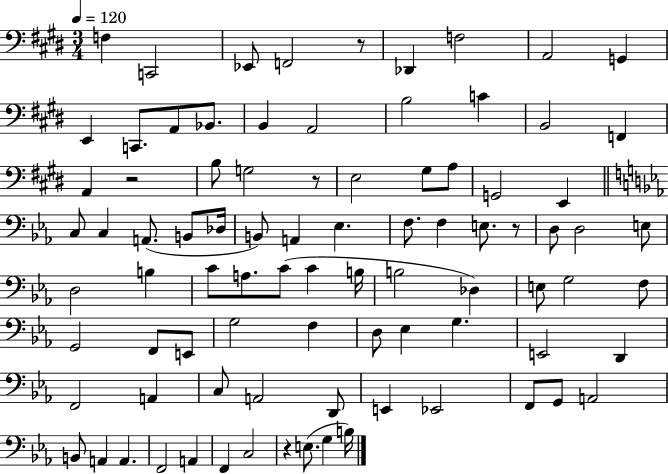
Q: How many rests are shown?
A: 5